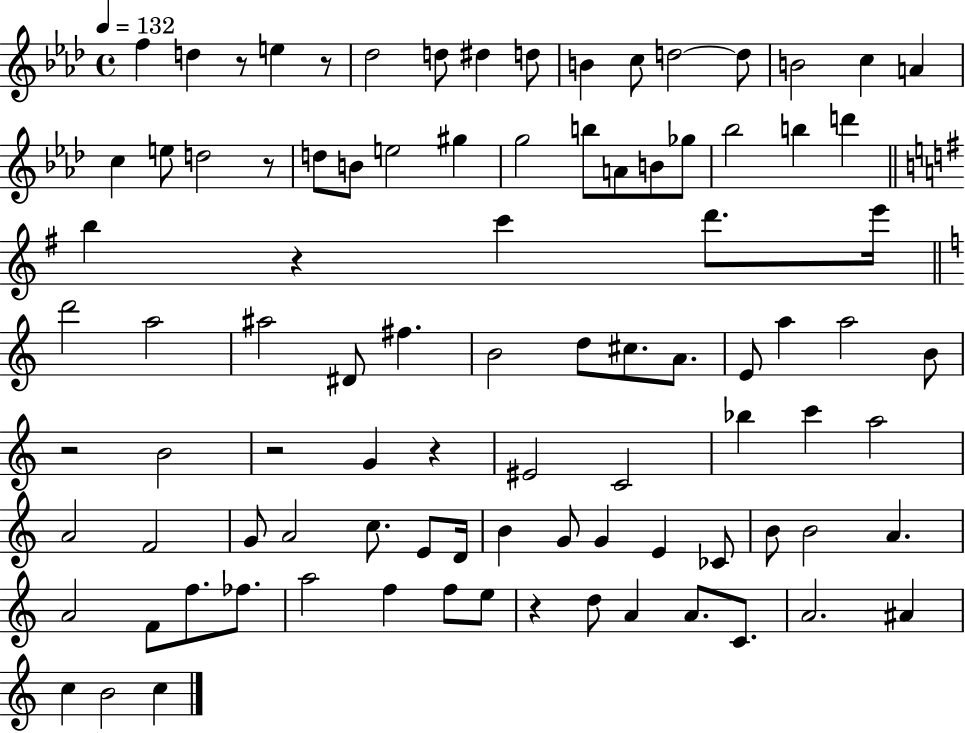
F5/q D5/q R/e E5/q R/e Db5/h D5/e D#5/q D5/e B4/q C5/e D5/h D5/e B4/h C5/q A4/q C5/q E5/e D5/h R/e D5/e B4/e E5/h G#5/q G5/h B5/e A4/e B4/e Gb5/e Bb5/h B5/q D6/q B5/q R/q C6/q D6/e. E6/s D6/h A5/h A#5/h D#4/e F#5/q. B4/h D5/e C#5/e. A4/e. E4/e A5/q A5/h B4/e R/h B4/h R/h G4/q R/q E#4/h C4/h Bb5/q C6/q A5/h A4/h F4/h G4/e A4/h C5/e. E4/e D4/s B4/q G4/e G4/q E4/q Cb4/e B4/e B4/h A4/q. A4/h F4/e F5/e. Fb5/e. A5/h F5/q F5/e E5/e R/q D5/e A4/q A4/e. C4/e. A4/h. A#4/q C5/q B4/h C5/q